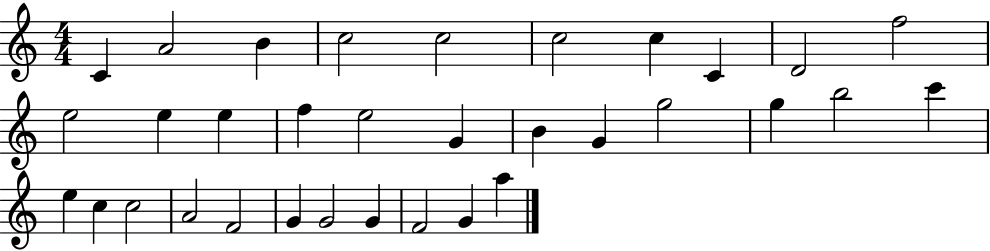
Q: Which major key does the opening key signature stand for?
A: C major